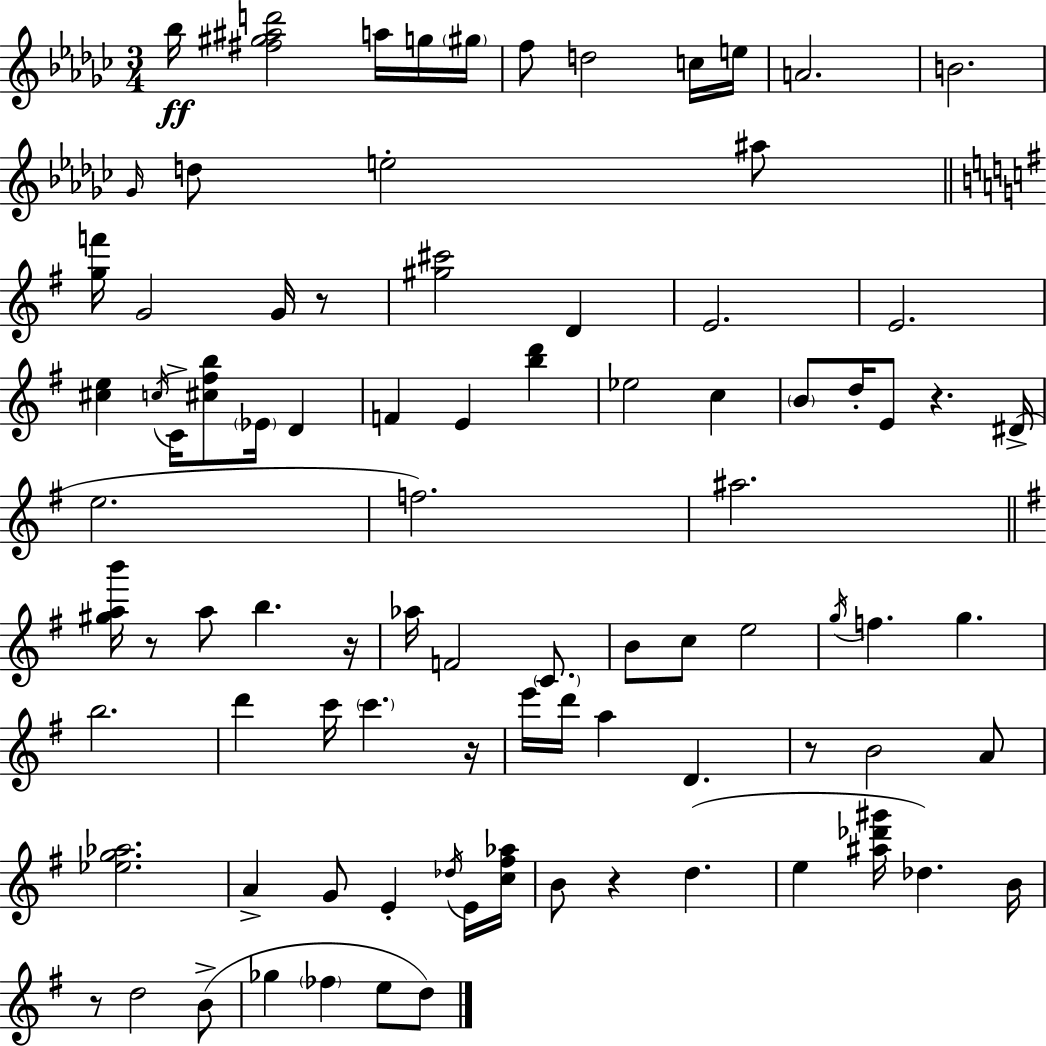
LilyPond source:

{
  \clef treble
  \numericTimeSignature
  \time 3/4
  \key ees \minor
  bes''16\ff <fis'' gis'' ais'' d'''>2 a''16 g''16 \parenthesize gis''16 | f''8 d''2 c''16 e''16 | a'2. | b'2. | \break \grace { ges'16 } d''8 e''2-. ais''8 | \bar "||" \break \key g \major <g'' f'''>16 g'2 g'16 r8 | <gis'' cis'''>2 d'4 | e'2. | e'2. | \break <cis'' e''>4 \acciaccatura { c''16 } c'16-> <cis'' fis'' b''>8 \parenthesize ees'16 d'4 | f'4 e'4 <b'' d'''>4 | ees''2 c''4 | \parenthesize b'8 d''16-. e'8 r4. dis'16->( | \break e''2. | f''2.) | ais''2. | \bar "||" \break \key g \major <gis'' a'' b'''>16 r8 a''8 b''4. r16 | aes''16 f'2 \parenthesize c'8. | b'8 c''8 e''2 | \acciaccatura { g''16 } f''4. g''4. | \break b''2. | d'''4 c'''16 \parenthesize c'''4. r16 | e'''16 d'''16 a''4 d'4. | r8 b'2 a'8 | \break <ees'' g'' aes''>2. | a'4-> g'8 e'4-. \acciaccatura { des''16 } e'16 <c'' fis'' aes''>16 | b'8 r4 d''4.( | e''4 <ais'' des''' gis'''>16 des''4.) b'16 | \break r8 d''2 b'8->( | ges''4 \parenthesize fes''4 e''8 d''8) | \bar "|."
}